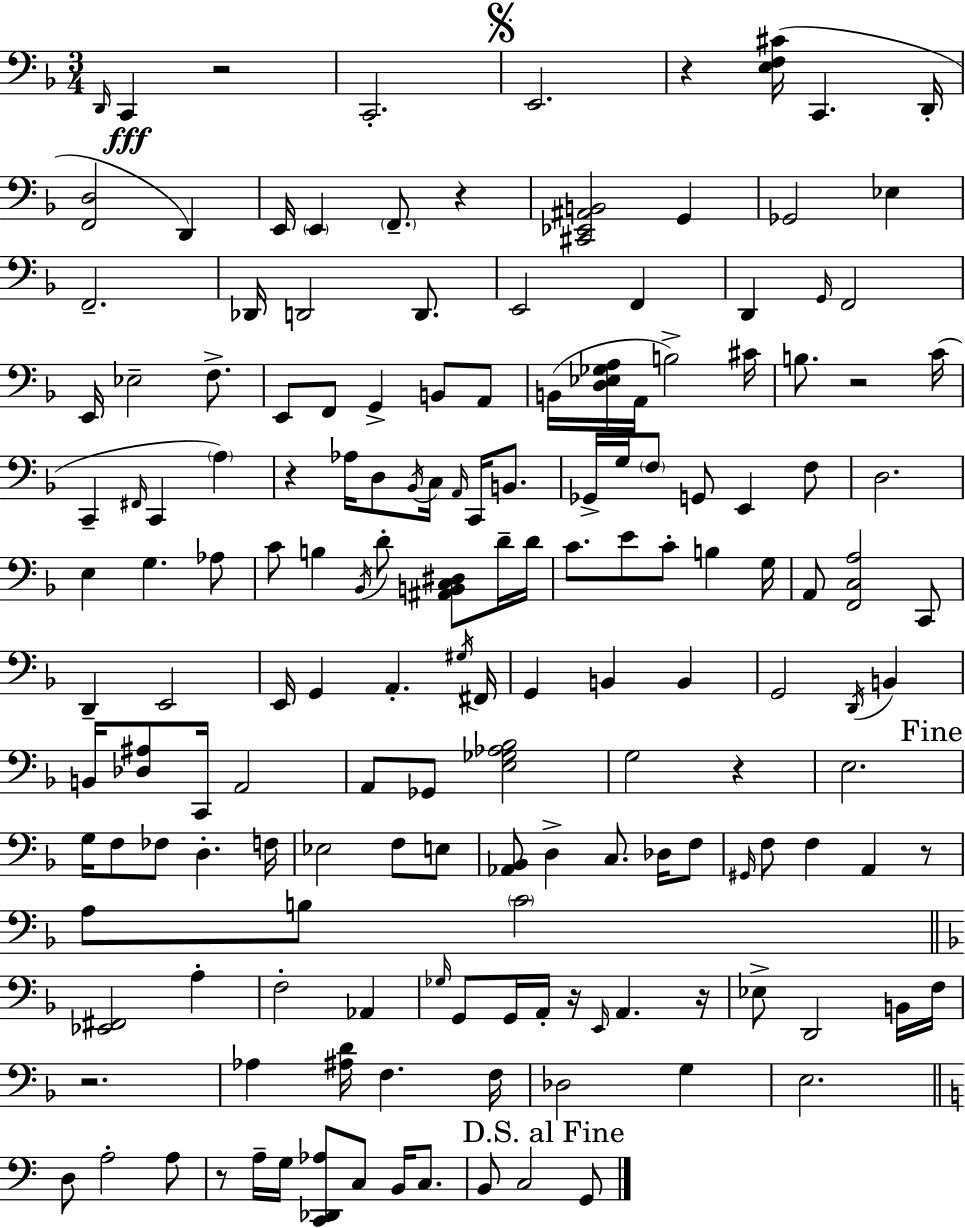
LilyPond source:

{
  \clef bass
  \numericTimeSignature
  \time 3/4
  \key d \minor
  \grace { d,16 }\fff c,4 r2 | c,2.-. | \mark \markup { \musicglyph "scripts.segno" } e,2. | r4 <e f cis'>16( c,4. d,16-. | \break <f, d>2 d,4) | e,16 \parenthesize e,4 \parenthesize f,8.-- r4 | <cis, ees, ais, b,>2 g,4 | ges,2 ees4 | \break f,2.-- | des,16 d,2 d,8. | e,2 f,4 | d,4 \grace { g,16 } f,2 | \break e,16 ees2-- f8.-> | e,8 f,8 g,4-> b,8 a,8 | b,16( <d ees ges a>16 a,16 b2->) cis'16 | b8. r2 c'16( | \break c,4-- \grace { fis,16 } c,4 \parenthesize a4) | r4 aes16 d8 \acciaccatura { bes,16 } c16 \grace { a,16 } c,16 b,8. | ges,16-> g16 \parenthesize f8 g,8 e,4 f8 | d2. | \break e4 g4. aes8 | c'8 b4 \acciaccatura { bes,16 } d'8-. <ais, b, c dis>8 d'16-- d'16 | c'8. e'8 c'8-. b4 g16 | a,8 <f, c a>2 c,8 | \break d,4-- e,2 | e,16 g,4 a,4.-. \acciaccatura { gis16 } fis,16 | g,4 b,4 b,4 | g,2 \acciaccatura { d,16 } b,4 | \break b,16 <des ais>8 c,16 a,2 | a,8 ges,8 <e ges aes bes>2 | g2 r4 | e2. | \break \once \override Score.RehearsalMark.break-visibility = #begin-of-line-invisible \once \override Score.RehearsalMark.self-alignment-X = #RIGHT \mark "Fine" g16 f8 fes8 d4.-. f16 | ees2 f8 e8 | <aes, bes,>8 d4-> c8. des16 f8 | \grace { gis,16 } f8 f4 a,4 r8 | \break a8 b8 \parenthesize c'2 | \bar "||" \break \key d \minor <ees, fis,>2 a4-. | f2-. aes,4 | \grace { ges16 } g,8 g,16 a,16-. r16 \grace { e,16 } a,4. r16 | ees8-> d,2 b,16 f16 | \break r2. | aes4 <ais d'>16 f4. f16 | des2 g4 | e2. | \break \bar "||" \break \key c \major d8 a2-. a8 | r8 a16-- g16 <c, des, aes>8 c8 b,16 c8. | b,8 c2 g,8 | \once \override Score.RehearsalMark.break-visibility = #begin-of-line-invisible \once \override Score.RehearsalMark.self-alignment-X = #RIGHT \mark "D.S. al Fine" \bar "|."
}